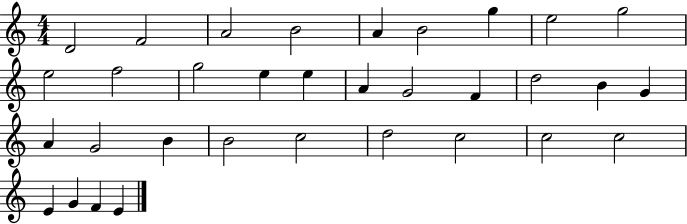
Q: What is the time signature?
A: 4/4